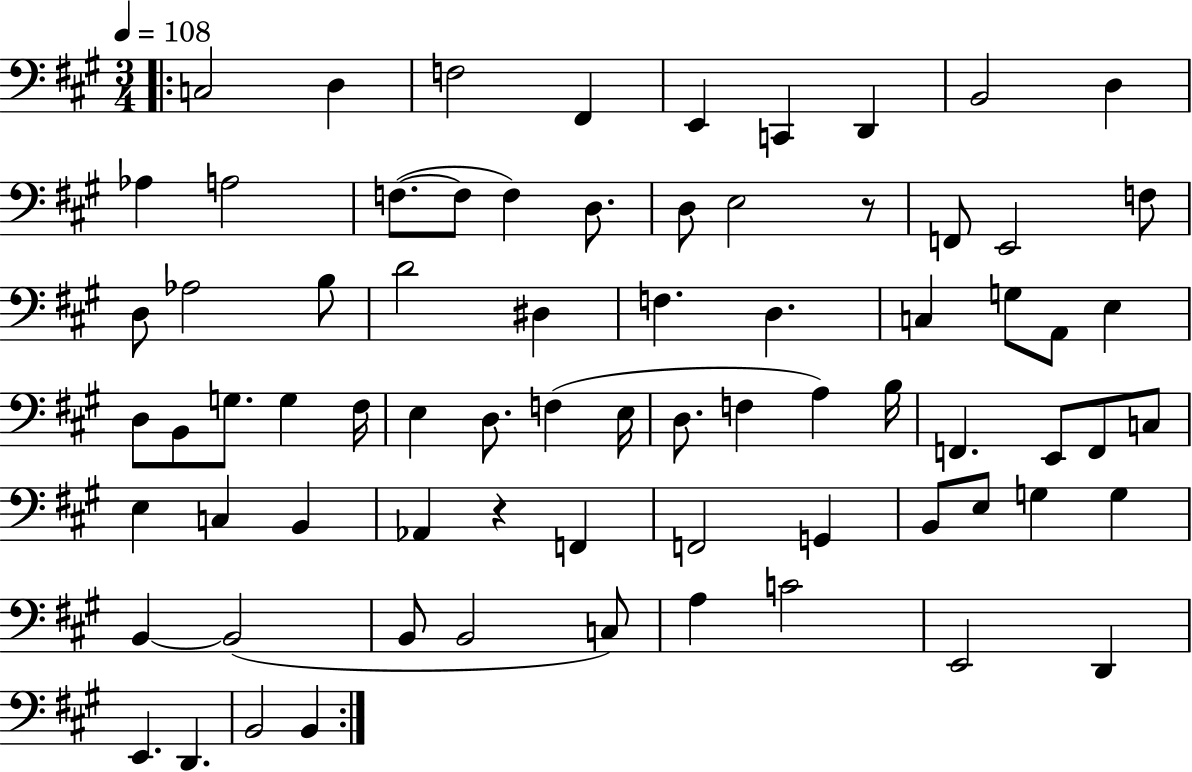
C3/h D3/q F3/h F#2/q E2/q C2/q D2/q B2/h D3/q Ab3/q A3/h F3/e. F3/e F3/q D3/e. D3/e E3/h R/e F2/e E2/h F3/e D3/e Ab3/h B3/e D4/h D#3/q F3/q. D3/q. C3/q G3/e A2/e E3/q D3/e B2/e G3/e. G3/q F#3/s E3/q D3/e. F3/q E3/s D3/e. F3/q A3/q B3/s F2/q. E2/e F2/e C3/e E3/q C3/q B2/q Ab2/q R/q F2/q F2/h G2/q B2/e E3/e G3/q G3/q B2/q B2/h B2/e B2/h C3/e A3/q C4/h E2/h D2/q E2/q. D2/q. B2/h B2/q